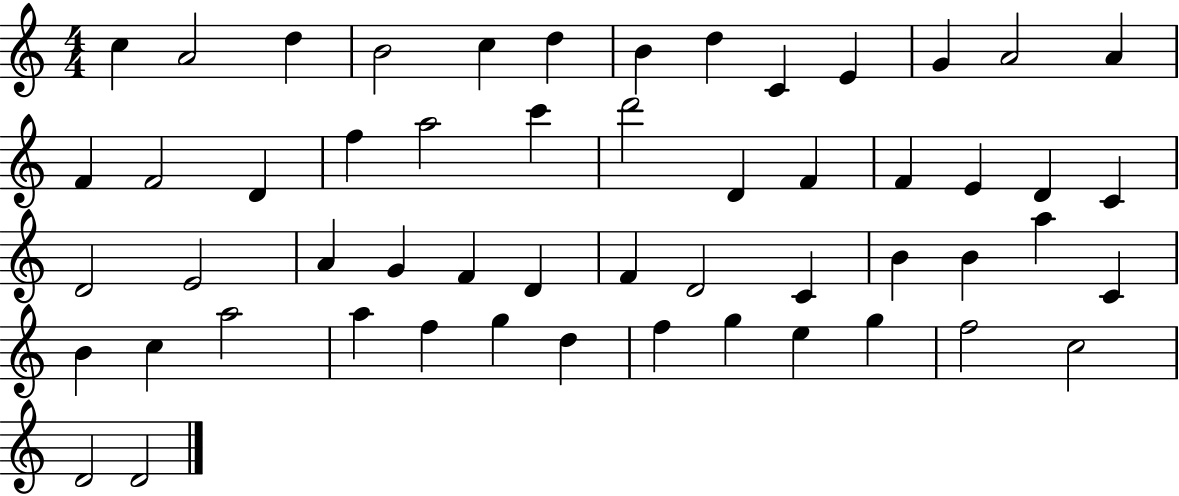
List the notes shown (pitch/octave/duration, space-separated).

C5/q A4/h D5/q B4/h C5/q D5/q B4/q D5/q C4/q E4/q G4/q A4/h A4/q F4/q F4/h D4/q F5/q A5/h C6/q D6/h D4/q F4/q F4/q E4/q D4/q C4/q D4/h E4/h A4/q G4/q F4/q D4/q F4/q D4/h C4/q B4/q B4/q A5/q C4/q B4/q C5/q A5/h A5/q F5/q G5/q D5/q F5/q G5/q E5/q G5/q F5/h C5/h D4/h D4/h